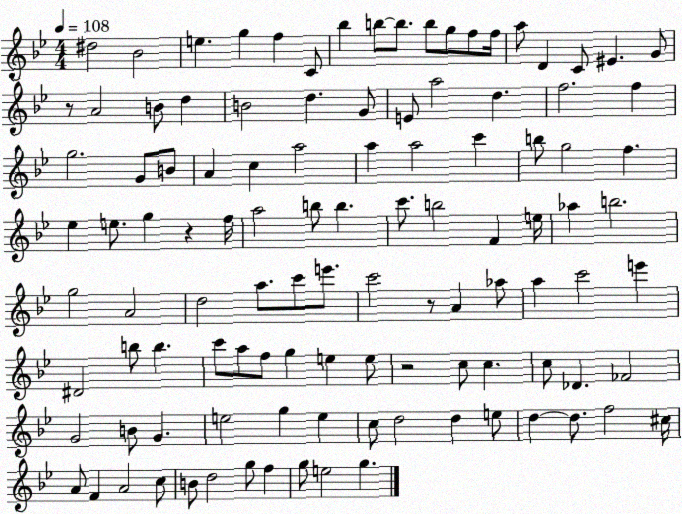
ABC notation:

X:1
T:
M:4/4
L:1/8
Q:1/4=108
K:Bb
^d4 B4 | =e3 g2 f2 C | b2 =b- =b3/2 =b g f f/2 | a D2 C ^E3 G |
z A4 =B d2 | =B4 d3 G | =E a4 d3 | f6 f2 |
g6 G =B | A2 c2 a4 | a2 a4 c'2 | =b g4 f3 |
e2 =e3/2 g2 z2 f/2 | a4 =b =b3 | c'3/2 =b4 F2 =e/2 | _a2 =b6 |
g4 A4 | d4 a3/2 c' =e'3/2 | c'4 z A2 _a | a2 c'4 =e'2 |
^D4 =b =b3 | c' a f g2 =e2 =e | z4 c c3 | c _D3 _F4 |
G4 =B G3 | =e4 g2 =e2 | c d4 d2 =e | d2- d3/2 f4 ^c/2 |
A F2 A4 c | =B d4 g f2 | g =e4 g3 |]